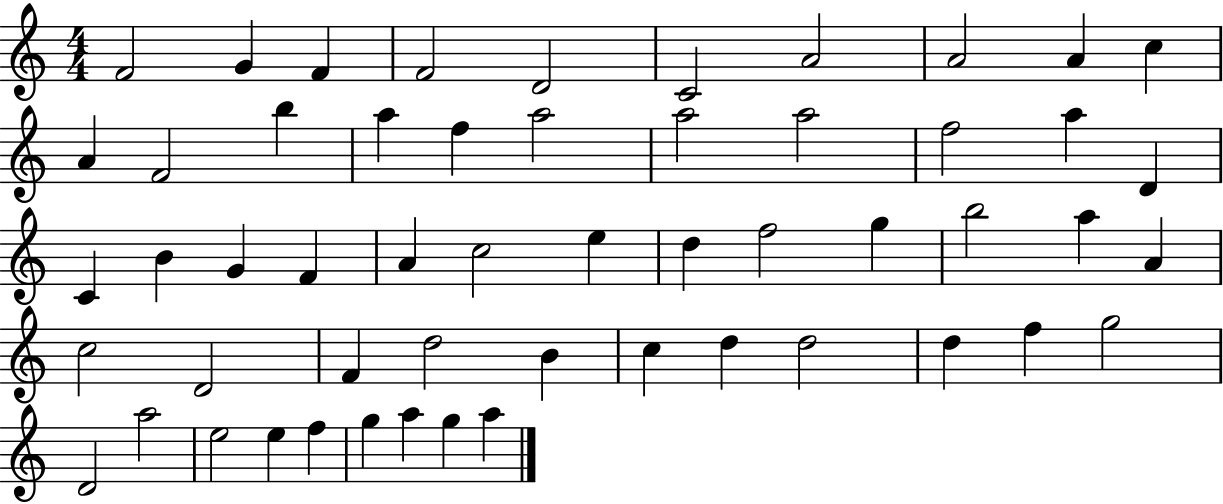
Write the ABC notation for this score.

X:1
T:
M:4/4
L:1/8
K:C
F4 G2 F2 | F4 D4 | C4 A4 | A4 A2 c2 |
A2 F4 b2 | a2 f2 a4 | a4 a4 | f4 a2 D2 |
C2 B2 G2 F2 | A2 c4 e2 | d2 f4 g2 | b4 a2 A2 |
c4 D4 | F2 d4 B2 | c2 d2 d4 | d2 f2 g4 |
D4 a4 | e4 e2 f2 | g2 a2 g2 a2 |]